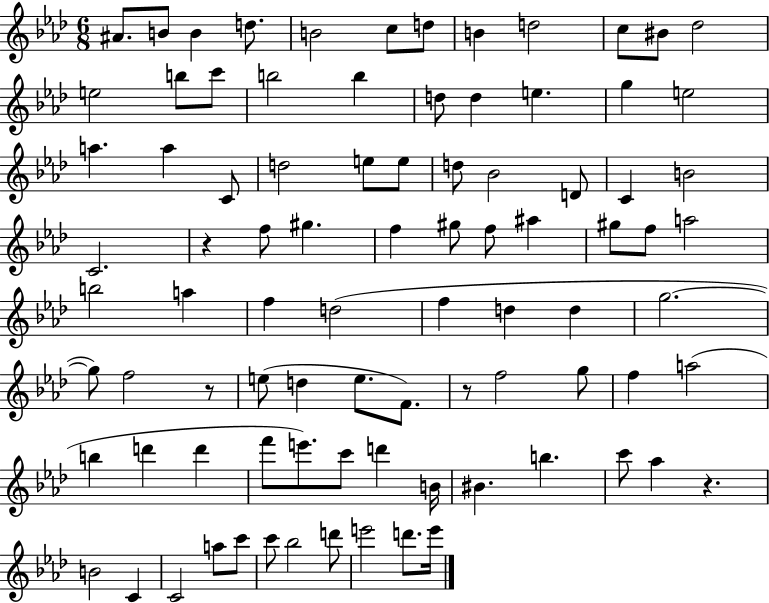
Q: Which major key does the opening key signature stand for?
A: Ab major